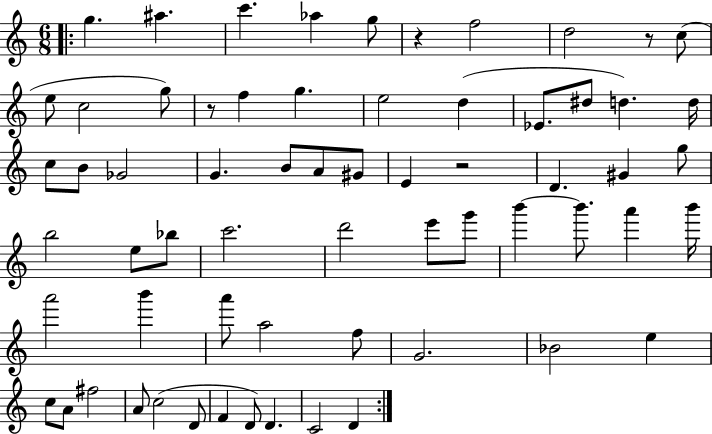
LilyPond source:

{
  \clef treble
  \numericTimeSignature
  \time 6/8
  \key c \major
  \repeat volta 2 { \bar ".|:" g''4. ais''4. | c'''4. aes''4 g''8 | r4 f''2 | d''2 r8 c''8( | \break e''8 c''2 g''8) | r8 f''4 g''4. | e''2 d''4( | ees'8. dis''8 d''4.) d''16 | \break c''8 b'8 ges'2 | g'4. b'8 a'8 gis'8 | e'4 r2 | d'4. gis'4 g''8 | \break b''2 e''8 bes''8 | c'''2. | d'''2 e'''8 g'''8 | b'''4~ b'''8. a'''4 b'''16 | \break a'''2 b'''4 | a'''8 a''2 f''8 | g'2. | bes'2 e''4 | \break c''8 a'8 fis''2 | a'8 c''2( d'8 | f'4 d'8) d'4. | c'2 d'4 | \break }
}